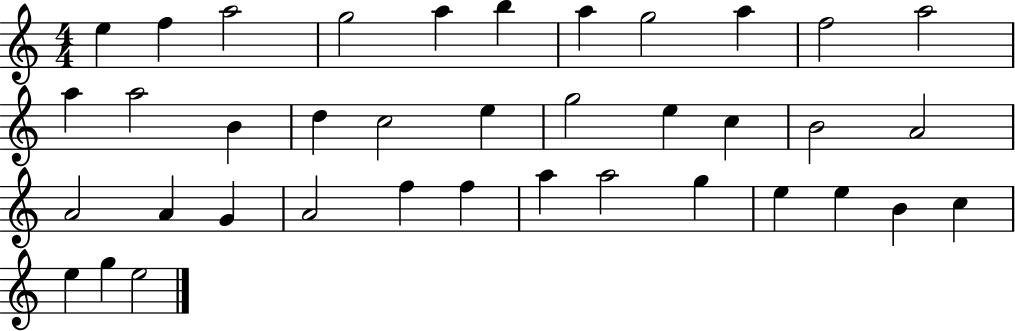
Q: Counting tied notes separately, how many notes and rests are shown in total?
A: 38